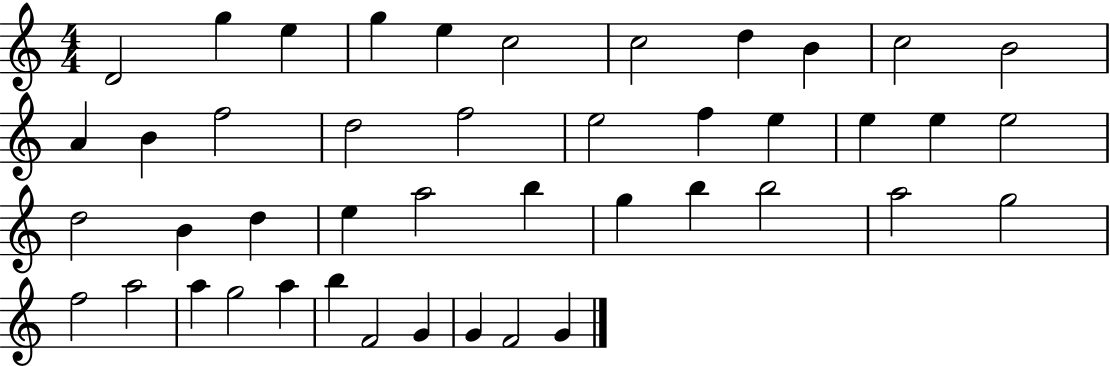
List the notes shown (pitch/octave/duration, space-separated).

D4/h G5/q E5/q G5/q E5/q C5/h C5/h D5/q B4/q C5/h B4/h A4/q B4/q F5/h D5/h F5/h E5/h F5/q E5/q E5/q E5/q E5/h D5/h B4/q D5/q E5/q A5/h B5/q G5/q B5/q B5/h A5/h G5/h F5/h A5/h A5/q G5/h A5/q B5/q F4/h G4/q G4/q F4/h G4/q